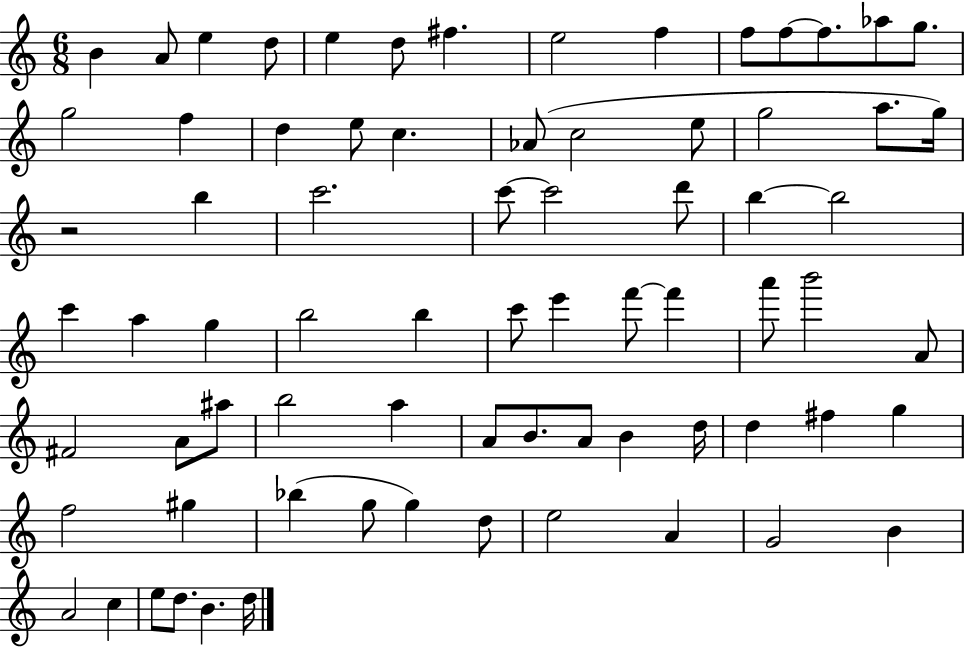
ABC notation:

X:1
T:
M:6/8
L:1/8
K:C
B2 A e2 d | e2 d ^f3 | e4 f2 | f f- f3/2 _a g3/2 |
g4 f2 | d2 e c3 | (_A c4 e | g4 a3/2 g/2) |
z4 b2 | c'6 | c'- c'4 d' | b2- b4 |
c'2 a2 g2 | b4 b2 | c' e'2 f'- f'2 | a' b'4 A |
^F4 A ^a | b4 a2 | A B3/2 A B2 d/2 | d2 ^f2 g2 |
f4 ^g2 | (_b2 g g2) d | e4 A2 | G4 B2 |
A4 c2 | e d3/2 B3 d/2 |]